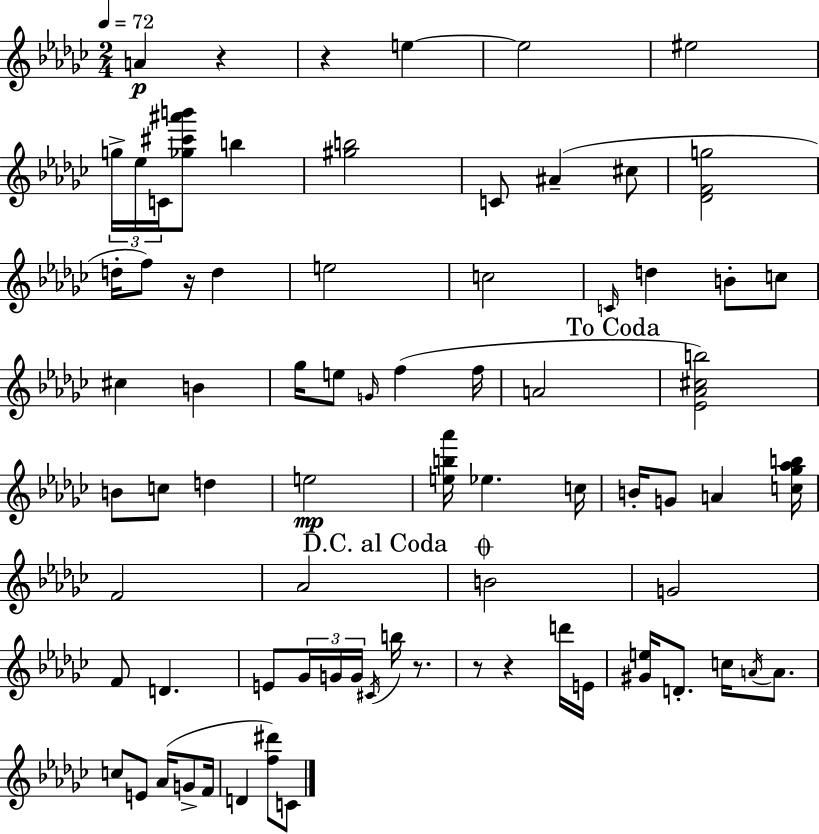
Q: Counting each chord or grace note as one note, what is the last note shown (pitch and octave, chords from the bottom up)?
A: C4